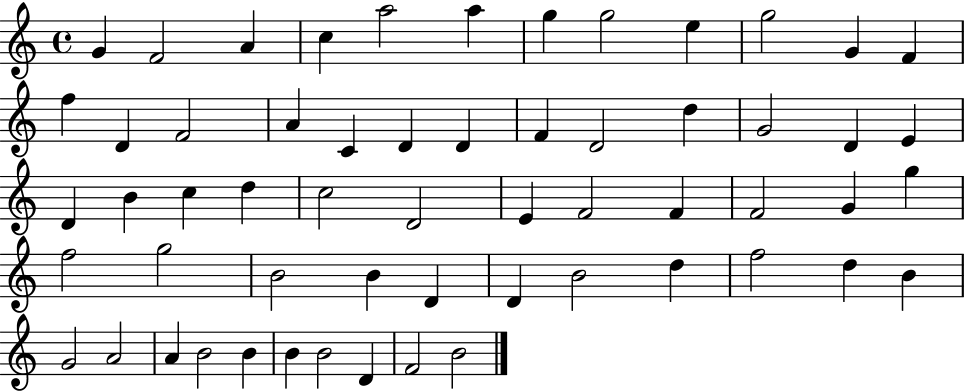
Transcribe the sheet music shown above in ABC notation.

X:1
T:
M:C
L:1/8
K:C
G2 F4 A2 | c2 a4 a2 | g2 g4 e2 | g4 G2 F2 |
f2 D2 F4 | A2 C2 D2 D2 | F2 D4 d2 | G4 D2 E2 |
D2 B2 c2 d2 | c4 D4 | E2 F4 F2 | F4 G2 g2 |
f4 g4 | B4 B2 D2 | D2 B4 d2 | f4 d2 B2 |
G4 A4 | A2 B4 B2 | B2 B4 D2 | F4 B4 |]